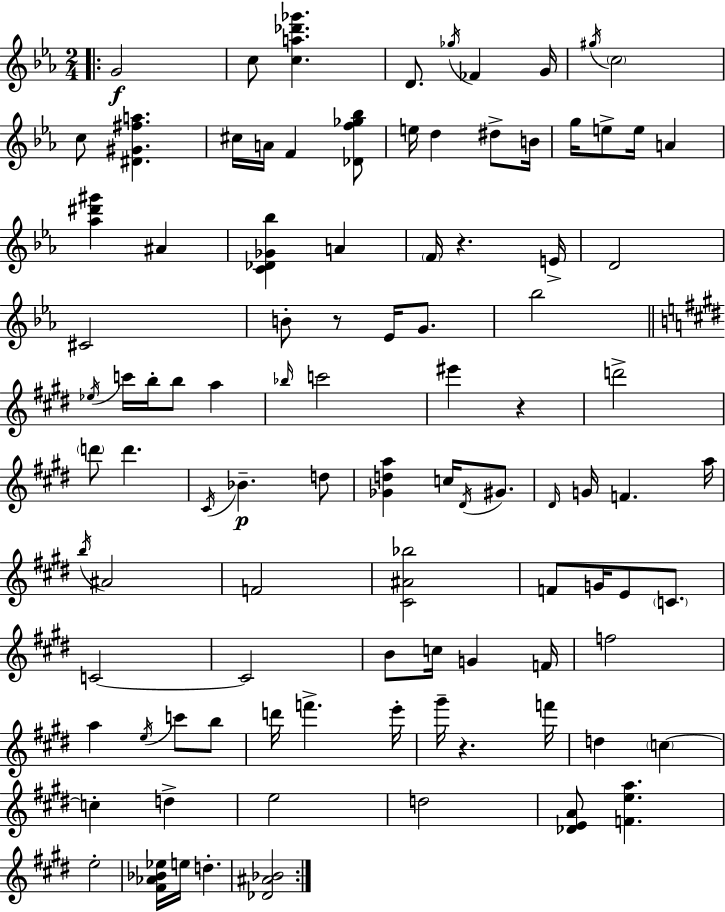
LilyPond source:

{
  \clef treble
  \numericTimeSignature
  \time 2/4
  \key ees \major
  \repeat volta 2 { \bar ".|:" g'2\f | c''8 <c'' a'' des''' ges'''>4. | d'8. \acciaccatura { ges''16 } fes'4 g'16 | \acciaccatura { gis''16 } \parenthesize c''2 | \break c''8 <dis' gis' fis'' a''>4. | cis''16 a'16 f'4 <des' f'' ges'' bes''>8 | e''16 d''4 dis''8-> b'16 | g''16 e''8-> e''16 a'4 | \break <aes'' dis''' gis'''>4 ais'4 | <c' des' ges' bes''>4 a'4 | \parenthesize f'16 r4. e'16-> | d'2 | \break cis'2 | b'8-. r8 ees'16 g'8. | bes''2 | \bar "||" \break \key e \major \acciaccatura { ees''16 } c'''16 b''16-. b''8 a''4 | \grace { bes''16 } c'''2 | eis'''4 r4 | d'''2-> | \break \parenthesize d'''8 d'''4. | \acciaccatura { cis'16 }\p bes'4.-- d''8 | <ges' d'' a''>4 c''16 \acciaccatura { dis'16 } gis'8. | \grace { dis'16 } g'16 f'4. a''16 | \break \acciaccatura { b''16 } ais'2 | f'2 | <cis' ais' bes''>2 | f'8 g'16 e'8 \parenthesize c'8. | \break c'2~ | c'2 | b'8 c''16 g'4 f'16 | f''2 | \break a''4 \acciaccatura { e''16 } c'''8 b''8 | d'''16 f'''4.-> e'''16-. | gis'''16-- r4. f'''16 | d''4 \parenthesize c''4~ | \break c''4-. d''4-> | e''2 | d''2 | <des' e' a'>8 <f' e'' a''>4. | \break e''2-. | <fis' aes' bes' ees''>16 e''16 d''4.-. | <des' ais' bes'>2 | }
}